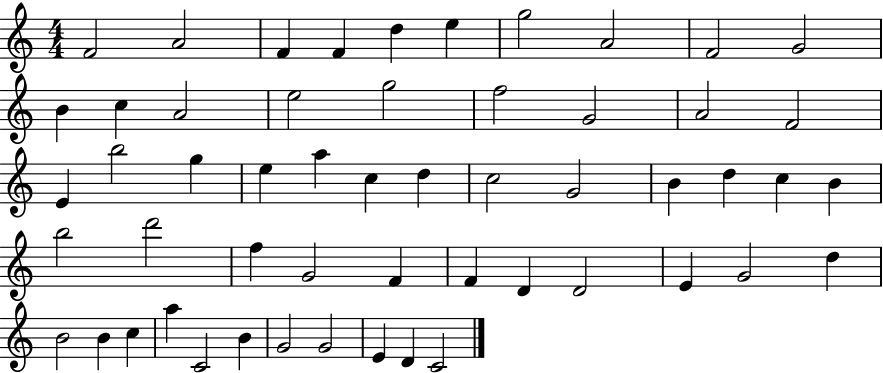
{
  \clef treble
  \numericTimeSignature
  \time 4/4
  \key c \major
  f'2 a'2 | f'4 f'4 d''4 e''4 | g''2 a'2 | f'2 g'2 | \break b'4 c''4 a'2 | e''2 g''2 | f''2 g'2 | a'2 f'2 | \break e'4 b''2 g''4 | e''4 a''4 c''4 d''4 | c''2 g'2 | b'4 d''4 c''4 b'4 | \break b''2 d'''2 | f''4 g'2 f'4 | f'4 d'4 d'2 | e'4 g'2 d''4 | \break b'2 b'4 c''4 | a''4 c'2 b'4 | g'2 g'2 | e'4 d'4 c'2 | \break \bar "|."
}